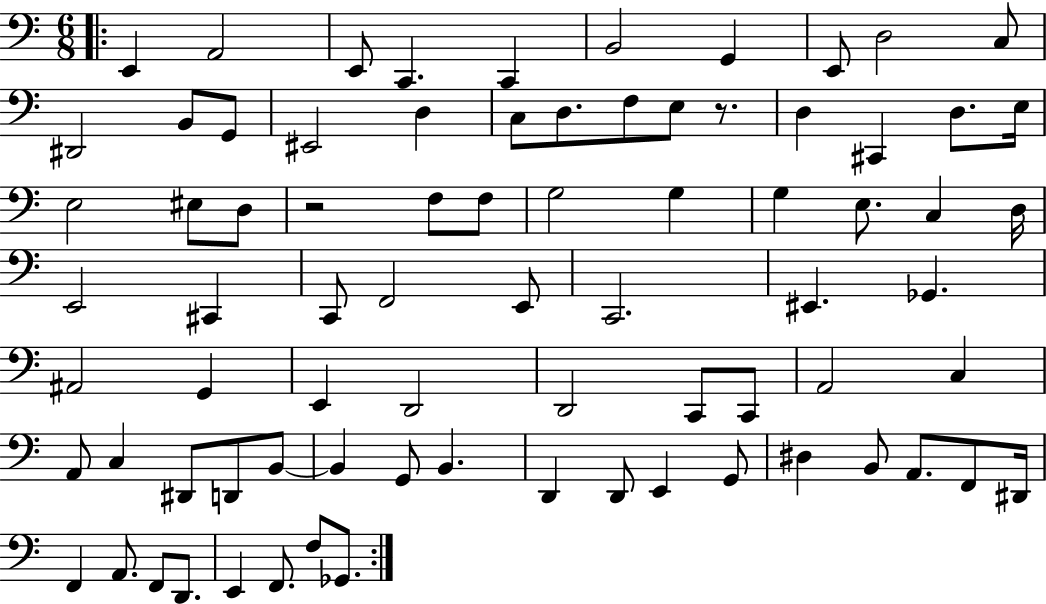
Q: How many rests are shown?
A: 2